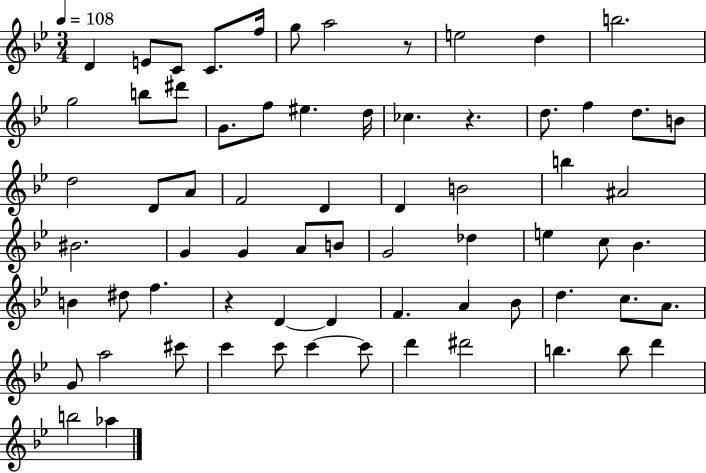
D4/q E4/e C4/e C4/e. F5/s G5/e A5/h R/e E5/h D5/q B5/h. G5/h B5/e D#6/e G4/e. F5/e E#5/q. D5/s Cb5/q. R/q. D5/e. F5/q D5/e. B4/e D5/h D4/e A4/e F4/h D4/q D4/q B4/h B5/q A#4/h B#4/h. G4/q G4/q A4/e B4/e G4/h Db5/q E5/q C5/e Bb4/q. B4/q D#5/e F5/q. R/q D4/q D4/q F4/q. A4/q Bb4/e D5/q. C5/e. A4/e. G4/e A5/h C#6/e C6/q C6/e C6/q C6/e D6/q D#6/h B5/q. B5/e D6/q B5/h Ab5/q